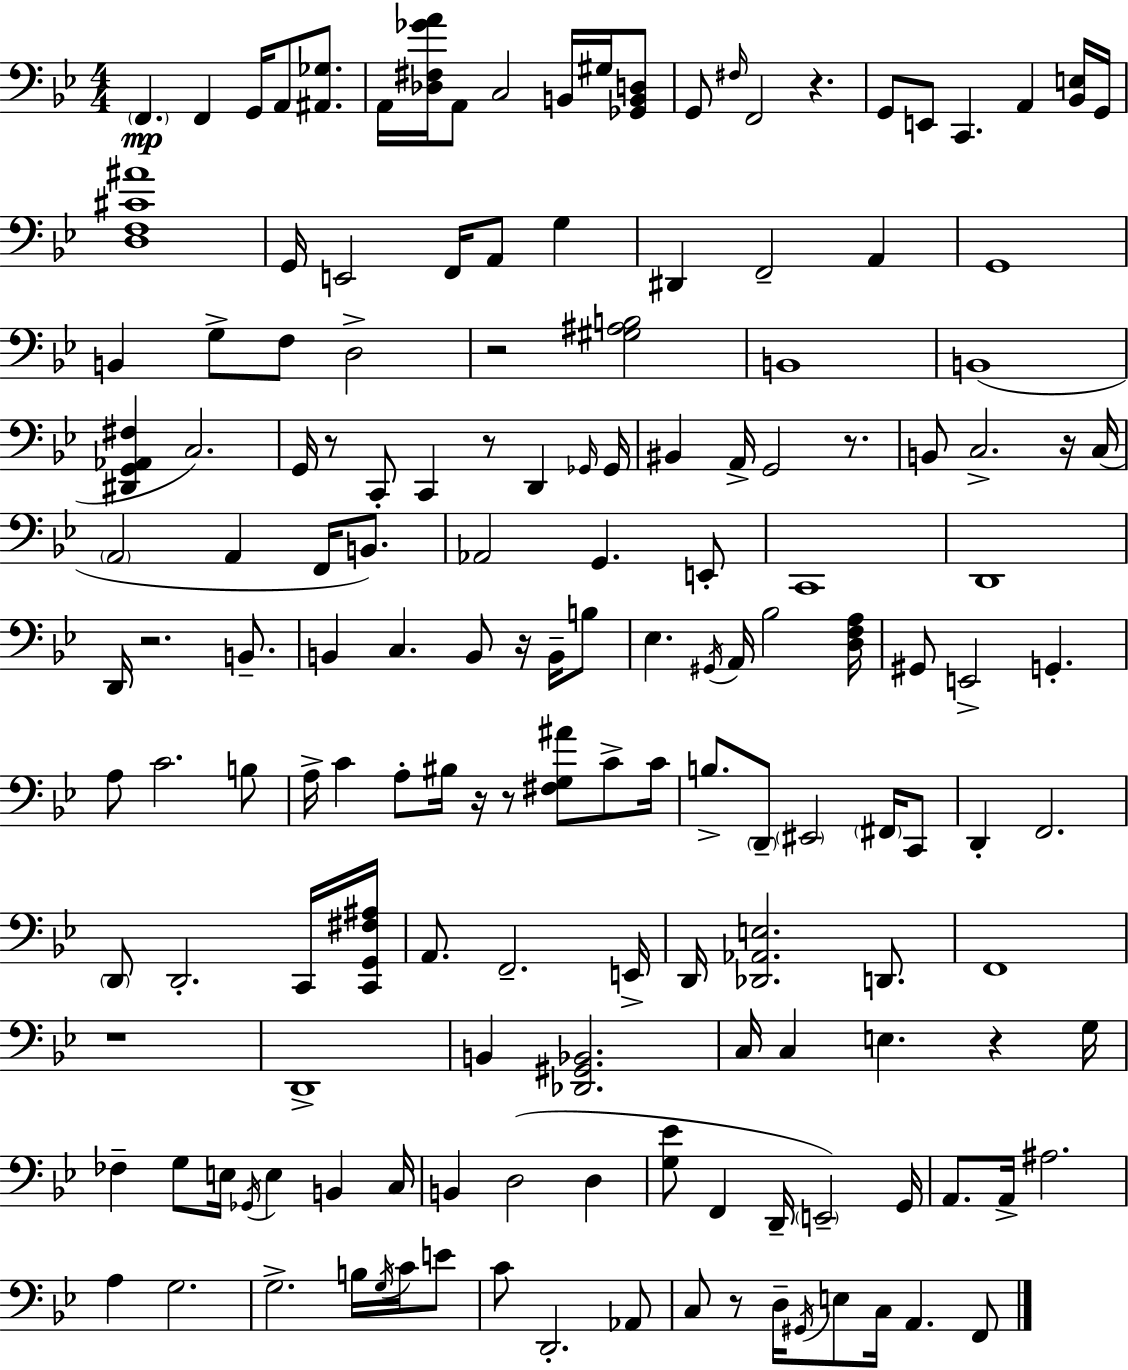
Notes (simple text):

F2/q. F2/q G2/s A2/e [A#2,Gb3]/e. A2/s [Db3,F#3,Gb4,A4]/s A2/e C3/h B2/s G#3/s [Gb2,B2,D3]/e G2/e {F#3/s} F2/h R/q. G2/e E2/e C2/q. A2/q [Bb2,E3]/s G2/s [D3,F3,C#4,A#4]/w G2/s E2/h F2/s A2/e G3/q D#2/q F2/h A2/q G2/w B2/q G3/e F3/e D3/h R/h [G#3,A#3,B3]/h B2/w B2/w [D#2,G2,Ab2,F#3]/q C3/h. G2/s R/e C2/e C2/q R/e D2/q {Gb2/s} Gb2/s B#2/q A2/s G2/h R/e. B2/e C3/h. R/s C3/s A2/h A2/q F2/s B2/e. Ab2/h G2/q. E2/e C2/w D2/w D2/s R/h. B2/e. B2/q C3/q. B2/e R/s B2/s B3/e Eb3/q. {G#2/s} A2/s Bb3/h [D3,F3,A3]/s G#2/e E2/h G2/q. A3/e C4/h. B3/e A3/s C4/q A3/e B#3/s R/s R/e [F#3,G3,A#4]/e C4/e C4/s B3/e. D2/e E#2/h F#2/s C2/e D2/q F2/h. D2/e D2/h. C2/s [C2,G2,F#3,A#3]/s A2/e. F2/h. E2/s D2/s [Db2,Ab2,E3]/h. D2/e. F2/w R/w D2/w B2/q [Db2,G#2,Bb2]/h. C3/s C3/q E3/q. R/q G3/s Fb3/q G3/e E3/s {Gb2/s} E3/q B2/q C3/s B2/q D3/h D3/q [G3,Eb4]/e F2/q D2/s E2/h G2/s A2/e. A2/s A#3/h. A3/q G3/h. G3/h. B3/s {G3/s} C4/s E4/e C4/e D2/h. Ab2/e C3/e R/e D3/s {G#2/s} E3/e C3/s A2/q. F2/e